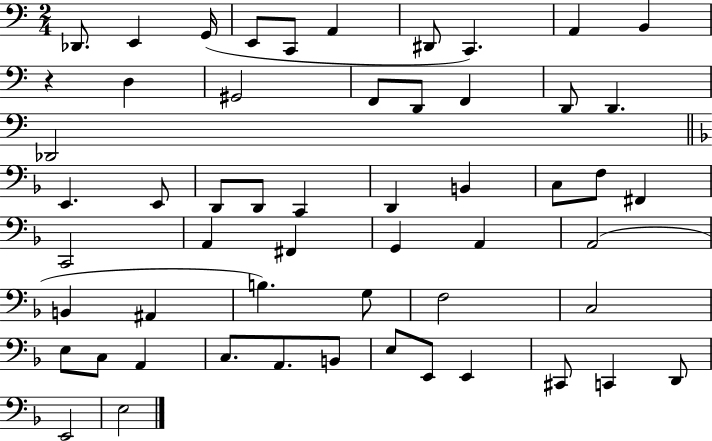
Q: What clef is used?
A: bass